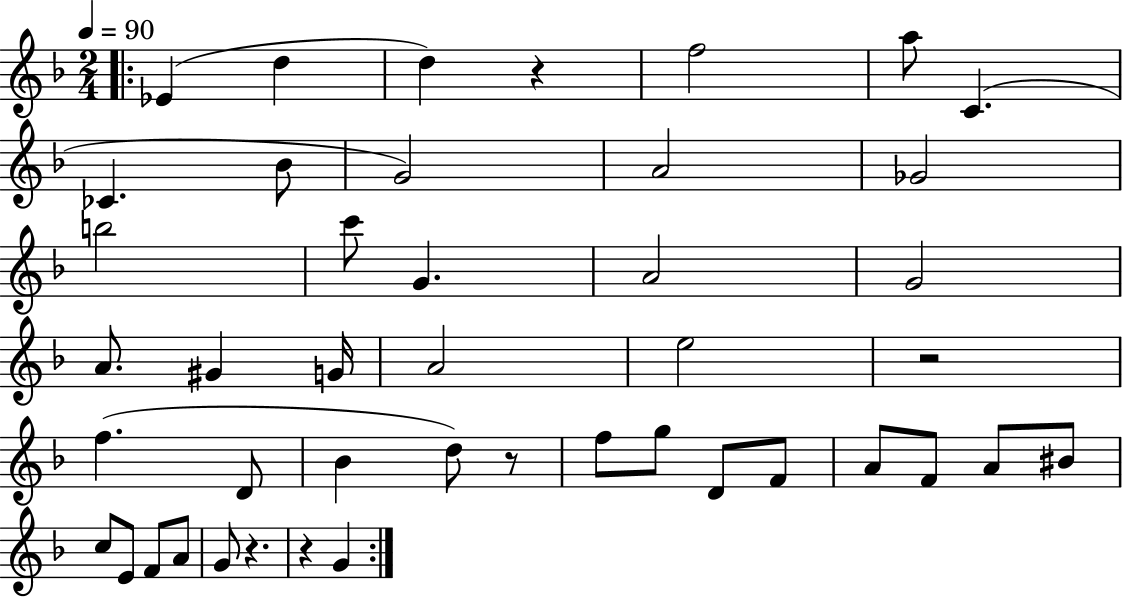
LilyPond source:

{
  \clef treble
  \numericTimeSignature
  \time 2/4
  \key f \major
  \tempo 4 = 90
  \repeat volta 2 { \bar ".|:" ees'4( d''4 | d''4) r4 | f''2 | a''8 c'4.( | \break ces'4. bes'8 | g'2) | a'2 | ges'2 | \break b''2 | c'''8 g'4. | a'2 | g'2 | \break a'8. gis'4 g'16 | a'2 | e''2 | r2 | \break f''4.( d'8 | bes'4 d''8) r8 | f''8 g''8 d'8 f'8 | a'8 f'8 a'8 bis'8 | \break c''8 e'8 f'8 a'8 | g'8 r4. | r4 g'4 | }
}